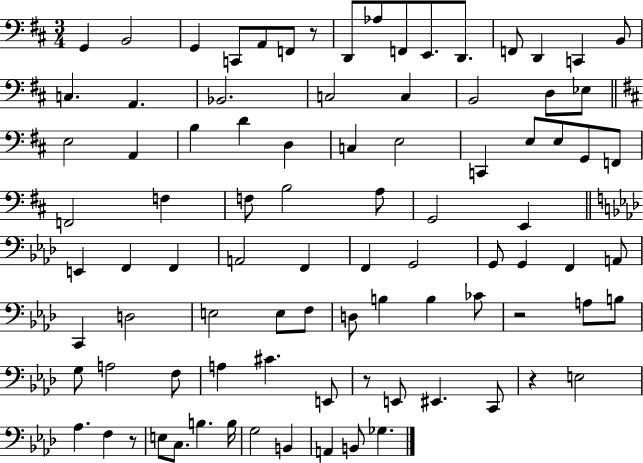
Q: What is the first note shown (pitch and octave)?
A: G2